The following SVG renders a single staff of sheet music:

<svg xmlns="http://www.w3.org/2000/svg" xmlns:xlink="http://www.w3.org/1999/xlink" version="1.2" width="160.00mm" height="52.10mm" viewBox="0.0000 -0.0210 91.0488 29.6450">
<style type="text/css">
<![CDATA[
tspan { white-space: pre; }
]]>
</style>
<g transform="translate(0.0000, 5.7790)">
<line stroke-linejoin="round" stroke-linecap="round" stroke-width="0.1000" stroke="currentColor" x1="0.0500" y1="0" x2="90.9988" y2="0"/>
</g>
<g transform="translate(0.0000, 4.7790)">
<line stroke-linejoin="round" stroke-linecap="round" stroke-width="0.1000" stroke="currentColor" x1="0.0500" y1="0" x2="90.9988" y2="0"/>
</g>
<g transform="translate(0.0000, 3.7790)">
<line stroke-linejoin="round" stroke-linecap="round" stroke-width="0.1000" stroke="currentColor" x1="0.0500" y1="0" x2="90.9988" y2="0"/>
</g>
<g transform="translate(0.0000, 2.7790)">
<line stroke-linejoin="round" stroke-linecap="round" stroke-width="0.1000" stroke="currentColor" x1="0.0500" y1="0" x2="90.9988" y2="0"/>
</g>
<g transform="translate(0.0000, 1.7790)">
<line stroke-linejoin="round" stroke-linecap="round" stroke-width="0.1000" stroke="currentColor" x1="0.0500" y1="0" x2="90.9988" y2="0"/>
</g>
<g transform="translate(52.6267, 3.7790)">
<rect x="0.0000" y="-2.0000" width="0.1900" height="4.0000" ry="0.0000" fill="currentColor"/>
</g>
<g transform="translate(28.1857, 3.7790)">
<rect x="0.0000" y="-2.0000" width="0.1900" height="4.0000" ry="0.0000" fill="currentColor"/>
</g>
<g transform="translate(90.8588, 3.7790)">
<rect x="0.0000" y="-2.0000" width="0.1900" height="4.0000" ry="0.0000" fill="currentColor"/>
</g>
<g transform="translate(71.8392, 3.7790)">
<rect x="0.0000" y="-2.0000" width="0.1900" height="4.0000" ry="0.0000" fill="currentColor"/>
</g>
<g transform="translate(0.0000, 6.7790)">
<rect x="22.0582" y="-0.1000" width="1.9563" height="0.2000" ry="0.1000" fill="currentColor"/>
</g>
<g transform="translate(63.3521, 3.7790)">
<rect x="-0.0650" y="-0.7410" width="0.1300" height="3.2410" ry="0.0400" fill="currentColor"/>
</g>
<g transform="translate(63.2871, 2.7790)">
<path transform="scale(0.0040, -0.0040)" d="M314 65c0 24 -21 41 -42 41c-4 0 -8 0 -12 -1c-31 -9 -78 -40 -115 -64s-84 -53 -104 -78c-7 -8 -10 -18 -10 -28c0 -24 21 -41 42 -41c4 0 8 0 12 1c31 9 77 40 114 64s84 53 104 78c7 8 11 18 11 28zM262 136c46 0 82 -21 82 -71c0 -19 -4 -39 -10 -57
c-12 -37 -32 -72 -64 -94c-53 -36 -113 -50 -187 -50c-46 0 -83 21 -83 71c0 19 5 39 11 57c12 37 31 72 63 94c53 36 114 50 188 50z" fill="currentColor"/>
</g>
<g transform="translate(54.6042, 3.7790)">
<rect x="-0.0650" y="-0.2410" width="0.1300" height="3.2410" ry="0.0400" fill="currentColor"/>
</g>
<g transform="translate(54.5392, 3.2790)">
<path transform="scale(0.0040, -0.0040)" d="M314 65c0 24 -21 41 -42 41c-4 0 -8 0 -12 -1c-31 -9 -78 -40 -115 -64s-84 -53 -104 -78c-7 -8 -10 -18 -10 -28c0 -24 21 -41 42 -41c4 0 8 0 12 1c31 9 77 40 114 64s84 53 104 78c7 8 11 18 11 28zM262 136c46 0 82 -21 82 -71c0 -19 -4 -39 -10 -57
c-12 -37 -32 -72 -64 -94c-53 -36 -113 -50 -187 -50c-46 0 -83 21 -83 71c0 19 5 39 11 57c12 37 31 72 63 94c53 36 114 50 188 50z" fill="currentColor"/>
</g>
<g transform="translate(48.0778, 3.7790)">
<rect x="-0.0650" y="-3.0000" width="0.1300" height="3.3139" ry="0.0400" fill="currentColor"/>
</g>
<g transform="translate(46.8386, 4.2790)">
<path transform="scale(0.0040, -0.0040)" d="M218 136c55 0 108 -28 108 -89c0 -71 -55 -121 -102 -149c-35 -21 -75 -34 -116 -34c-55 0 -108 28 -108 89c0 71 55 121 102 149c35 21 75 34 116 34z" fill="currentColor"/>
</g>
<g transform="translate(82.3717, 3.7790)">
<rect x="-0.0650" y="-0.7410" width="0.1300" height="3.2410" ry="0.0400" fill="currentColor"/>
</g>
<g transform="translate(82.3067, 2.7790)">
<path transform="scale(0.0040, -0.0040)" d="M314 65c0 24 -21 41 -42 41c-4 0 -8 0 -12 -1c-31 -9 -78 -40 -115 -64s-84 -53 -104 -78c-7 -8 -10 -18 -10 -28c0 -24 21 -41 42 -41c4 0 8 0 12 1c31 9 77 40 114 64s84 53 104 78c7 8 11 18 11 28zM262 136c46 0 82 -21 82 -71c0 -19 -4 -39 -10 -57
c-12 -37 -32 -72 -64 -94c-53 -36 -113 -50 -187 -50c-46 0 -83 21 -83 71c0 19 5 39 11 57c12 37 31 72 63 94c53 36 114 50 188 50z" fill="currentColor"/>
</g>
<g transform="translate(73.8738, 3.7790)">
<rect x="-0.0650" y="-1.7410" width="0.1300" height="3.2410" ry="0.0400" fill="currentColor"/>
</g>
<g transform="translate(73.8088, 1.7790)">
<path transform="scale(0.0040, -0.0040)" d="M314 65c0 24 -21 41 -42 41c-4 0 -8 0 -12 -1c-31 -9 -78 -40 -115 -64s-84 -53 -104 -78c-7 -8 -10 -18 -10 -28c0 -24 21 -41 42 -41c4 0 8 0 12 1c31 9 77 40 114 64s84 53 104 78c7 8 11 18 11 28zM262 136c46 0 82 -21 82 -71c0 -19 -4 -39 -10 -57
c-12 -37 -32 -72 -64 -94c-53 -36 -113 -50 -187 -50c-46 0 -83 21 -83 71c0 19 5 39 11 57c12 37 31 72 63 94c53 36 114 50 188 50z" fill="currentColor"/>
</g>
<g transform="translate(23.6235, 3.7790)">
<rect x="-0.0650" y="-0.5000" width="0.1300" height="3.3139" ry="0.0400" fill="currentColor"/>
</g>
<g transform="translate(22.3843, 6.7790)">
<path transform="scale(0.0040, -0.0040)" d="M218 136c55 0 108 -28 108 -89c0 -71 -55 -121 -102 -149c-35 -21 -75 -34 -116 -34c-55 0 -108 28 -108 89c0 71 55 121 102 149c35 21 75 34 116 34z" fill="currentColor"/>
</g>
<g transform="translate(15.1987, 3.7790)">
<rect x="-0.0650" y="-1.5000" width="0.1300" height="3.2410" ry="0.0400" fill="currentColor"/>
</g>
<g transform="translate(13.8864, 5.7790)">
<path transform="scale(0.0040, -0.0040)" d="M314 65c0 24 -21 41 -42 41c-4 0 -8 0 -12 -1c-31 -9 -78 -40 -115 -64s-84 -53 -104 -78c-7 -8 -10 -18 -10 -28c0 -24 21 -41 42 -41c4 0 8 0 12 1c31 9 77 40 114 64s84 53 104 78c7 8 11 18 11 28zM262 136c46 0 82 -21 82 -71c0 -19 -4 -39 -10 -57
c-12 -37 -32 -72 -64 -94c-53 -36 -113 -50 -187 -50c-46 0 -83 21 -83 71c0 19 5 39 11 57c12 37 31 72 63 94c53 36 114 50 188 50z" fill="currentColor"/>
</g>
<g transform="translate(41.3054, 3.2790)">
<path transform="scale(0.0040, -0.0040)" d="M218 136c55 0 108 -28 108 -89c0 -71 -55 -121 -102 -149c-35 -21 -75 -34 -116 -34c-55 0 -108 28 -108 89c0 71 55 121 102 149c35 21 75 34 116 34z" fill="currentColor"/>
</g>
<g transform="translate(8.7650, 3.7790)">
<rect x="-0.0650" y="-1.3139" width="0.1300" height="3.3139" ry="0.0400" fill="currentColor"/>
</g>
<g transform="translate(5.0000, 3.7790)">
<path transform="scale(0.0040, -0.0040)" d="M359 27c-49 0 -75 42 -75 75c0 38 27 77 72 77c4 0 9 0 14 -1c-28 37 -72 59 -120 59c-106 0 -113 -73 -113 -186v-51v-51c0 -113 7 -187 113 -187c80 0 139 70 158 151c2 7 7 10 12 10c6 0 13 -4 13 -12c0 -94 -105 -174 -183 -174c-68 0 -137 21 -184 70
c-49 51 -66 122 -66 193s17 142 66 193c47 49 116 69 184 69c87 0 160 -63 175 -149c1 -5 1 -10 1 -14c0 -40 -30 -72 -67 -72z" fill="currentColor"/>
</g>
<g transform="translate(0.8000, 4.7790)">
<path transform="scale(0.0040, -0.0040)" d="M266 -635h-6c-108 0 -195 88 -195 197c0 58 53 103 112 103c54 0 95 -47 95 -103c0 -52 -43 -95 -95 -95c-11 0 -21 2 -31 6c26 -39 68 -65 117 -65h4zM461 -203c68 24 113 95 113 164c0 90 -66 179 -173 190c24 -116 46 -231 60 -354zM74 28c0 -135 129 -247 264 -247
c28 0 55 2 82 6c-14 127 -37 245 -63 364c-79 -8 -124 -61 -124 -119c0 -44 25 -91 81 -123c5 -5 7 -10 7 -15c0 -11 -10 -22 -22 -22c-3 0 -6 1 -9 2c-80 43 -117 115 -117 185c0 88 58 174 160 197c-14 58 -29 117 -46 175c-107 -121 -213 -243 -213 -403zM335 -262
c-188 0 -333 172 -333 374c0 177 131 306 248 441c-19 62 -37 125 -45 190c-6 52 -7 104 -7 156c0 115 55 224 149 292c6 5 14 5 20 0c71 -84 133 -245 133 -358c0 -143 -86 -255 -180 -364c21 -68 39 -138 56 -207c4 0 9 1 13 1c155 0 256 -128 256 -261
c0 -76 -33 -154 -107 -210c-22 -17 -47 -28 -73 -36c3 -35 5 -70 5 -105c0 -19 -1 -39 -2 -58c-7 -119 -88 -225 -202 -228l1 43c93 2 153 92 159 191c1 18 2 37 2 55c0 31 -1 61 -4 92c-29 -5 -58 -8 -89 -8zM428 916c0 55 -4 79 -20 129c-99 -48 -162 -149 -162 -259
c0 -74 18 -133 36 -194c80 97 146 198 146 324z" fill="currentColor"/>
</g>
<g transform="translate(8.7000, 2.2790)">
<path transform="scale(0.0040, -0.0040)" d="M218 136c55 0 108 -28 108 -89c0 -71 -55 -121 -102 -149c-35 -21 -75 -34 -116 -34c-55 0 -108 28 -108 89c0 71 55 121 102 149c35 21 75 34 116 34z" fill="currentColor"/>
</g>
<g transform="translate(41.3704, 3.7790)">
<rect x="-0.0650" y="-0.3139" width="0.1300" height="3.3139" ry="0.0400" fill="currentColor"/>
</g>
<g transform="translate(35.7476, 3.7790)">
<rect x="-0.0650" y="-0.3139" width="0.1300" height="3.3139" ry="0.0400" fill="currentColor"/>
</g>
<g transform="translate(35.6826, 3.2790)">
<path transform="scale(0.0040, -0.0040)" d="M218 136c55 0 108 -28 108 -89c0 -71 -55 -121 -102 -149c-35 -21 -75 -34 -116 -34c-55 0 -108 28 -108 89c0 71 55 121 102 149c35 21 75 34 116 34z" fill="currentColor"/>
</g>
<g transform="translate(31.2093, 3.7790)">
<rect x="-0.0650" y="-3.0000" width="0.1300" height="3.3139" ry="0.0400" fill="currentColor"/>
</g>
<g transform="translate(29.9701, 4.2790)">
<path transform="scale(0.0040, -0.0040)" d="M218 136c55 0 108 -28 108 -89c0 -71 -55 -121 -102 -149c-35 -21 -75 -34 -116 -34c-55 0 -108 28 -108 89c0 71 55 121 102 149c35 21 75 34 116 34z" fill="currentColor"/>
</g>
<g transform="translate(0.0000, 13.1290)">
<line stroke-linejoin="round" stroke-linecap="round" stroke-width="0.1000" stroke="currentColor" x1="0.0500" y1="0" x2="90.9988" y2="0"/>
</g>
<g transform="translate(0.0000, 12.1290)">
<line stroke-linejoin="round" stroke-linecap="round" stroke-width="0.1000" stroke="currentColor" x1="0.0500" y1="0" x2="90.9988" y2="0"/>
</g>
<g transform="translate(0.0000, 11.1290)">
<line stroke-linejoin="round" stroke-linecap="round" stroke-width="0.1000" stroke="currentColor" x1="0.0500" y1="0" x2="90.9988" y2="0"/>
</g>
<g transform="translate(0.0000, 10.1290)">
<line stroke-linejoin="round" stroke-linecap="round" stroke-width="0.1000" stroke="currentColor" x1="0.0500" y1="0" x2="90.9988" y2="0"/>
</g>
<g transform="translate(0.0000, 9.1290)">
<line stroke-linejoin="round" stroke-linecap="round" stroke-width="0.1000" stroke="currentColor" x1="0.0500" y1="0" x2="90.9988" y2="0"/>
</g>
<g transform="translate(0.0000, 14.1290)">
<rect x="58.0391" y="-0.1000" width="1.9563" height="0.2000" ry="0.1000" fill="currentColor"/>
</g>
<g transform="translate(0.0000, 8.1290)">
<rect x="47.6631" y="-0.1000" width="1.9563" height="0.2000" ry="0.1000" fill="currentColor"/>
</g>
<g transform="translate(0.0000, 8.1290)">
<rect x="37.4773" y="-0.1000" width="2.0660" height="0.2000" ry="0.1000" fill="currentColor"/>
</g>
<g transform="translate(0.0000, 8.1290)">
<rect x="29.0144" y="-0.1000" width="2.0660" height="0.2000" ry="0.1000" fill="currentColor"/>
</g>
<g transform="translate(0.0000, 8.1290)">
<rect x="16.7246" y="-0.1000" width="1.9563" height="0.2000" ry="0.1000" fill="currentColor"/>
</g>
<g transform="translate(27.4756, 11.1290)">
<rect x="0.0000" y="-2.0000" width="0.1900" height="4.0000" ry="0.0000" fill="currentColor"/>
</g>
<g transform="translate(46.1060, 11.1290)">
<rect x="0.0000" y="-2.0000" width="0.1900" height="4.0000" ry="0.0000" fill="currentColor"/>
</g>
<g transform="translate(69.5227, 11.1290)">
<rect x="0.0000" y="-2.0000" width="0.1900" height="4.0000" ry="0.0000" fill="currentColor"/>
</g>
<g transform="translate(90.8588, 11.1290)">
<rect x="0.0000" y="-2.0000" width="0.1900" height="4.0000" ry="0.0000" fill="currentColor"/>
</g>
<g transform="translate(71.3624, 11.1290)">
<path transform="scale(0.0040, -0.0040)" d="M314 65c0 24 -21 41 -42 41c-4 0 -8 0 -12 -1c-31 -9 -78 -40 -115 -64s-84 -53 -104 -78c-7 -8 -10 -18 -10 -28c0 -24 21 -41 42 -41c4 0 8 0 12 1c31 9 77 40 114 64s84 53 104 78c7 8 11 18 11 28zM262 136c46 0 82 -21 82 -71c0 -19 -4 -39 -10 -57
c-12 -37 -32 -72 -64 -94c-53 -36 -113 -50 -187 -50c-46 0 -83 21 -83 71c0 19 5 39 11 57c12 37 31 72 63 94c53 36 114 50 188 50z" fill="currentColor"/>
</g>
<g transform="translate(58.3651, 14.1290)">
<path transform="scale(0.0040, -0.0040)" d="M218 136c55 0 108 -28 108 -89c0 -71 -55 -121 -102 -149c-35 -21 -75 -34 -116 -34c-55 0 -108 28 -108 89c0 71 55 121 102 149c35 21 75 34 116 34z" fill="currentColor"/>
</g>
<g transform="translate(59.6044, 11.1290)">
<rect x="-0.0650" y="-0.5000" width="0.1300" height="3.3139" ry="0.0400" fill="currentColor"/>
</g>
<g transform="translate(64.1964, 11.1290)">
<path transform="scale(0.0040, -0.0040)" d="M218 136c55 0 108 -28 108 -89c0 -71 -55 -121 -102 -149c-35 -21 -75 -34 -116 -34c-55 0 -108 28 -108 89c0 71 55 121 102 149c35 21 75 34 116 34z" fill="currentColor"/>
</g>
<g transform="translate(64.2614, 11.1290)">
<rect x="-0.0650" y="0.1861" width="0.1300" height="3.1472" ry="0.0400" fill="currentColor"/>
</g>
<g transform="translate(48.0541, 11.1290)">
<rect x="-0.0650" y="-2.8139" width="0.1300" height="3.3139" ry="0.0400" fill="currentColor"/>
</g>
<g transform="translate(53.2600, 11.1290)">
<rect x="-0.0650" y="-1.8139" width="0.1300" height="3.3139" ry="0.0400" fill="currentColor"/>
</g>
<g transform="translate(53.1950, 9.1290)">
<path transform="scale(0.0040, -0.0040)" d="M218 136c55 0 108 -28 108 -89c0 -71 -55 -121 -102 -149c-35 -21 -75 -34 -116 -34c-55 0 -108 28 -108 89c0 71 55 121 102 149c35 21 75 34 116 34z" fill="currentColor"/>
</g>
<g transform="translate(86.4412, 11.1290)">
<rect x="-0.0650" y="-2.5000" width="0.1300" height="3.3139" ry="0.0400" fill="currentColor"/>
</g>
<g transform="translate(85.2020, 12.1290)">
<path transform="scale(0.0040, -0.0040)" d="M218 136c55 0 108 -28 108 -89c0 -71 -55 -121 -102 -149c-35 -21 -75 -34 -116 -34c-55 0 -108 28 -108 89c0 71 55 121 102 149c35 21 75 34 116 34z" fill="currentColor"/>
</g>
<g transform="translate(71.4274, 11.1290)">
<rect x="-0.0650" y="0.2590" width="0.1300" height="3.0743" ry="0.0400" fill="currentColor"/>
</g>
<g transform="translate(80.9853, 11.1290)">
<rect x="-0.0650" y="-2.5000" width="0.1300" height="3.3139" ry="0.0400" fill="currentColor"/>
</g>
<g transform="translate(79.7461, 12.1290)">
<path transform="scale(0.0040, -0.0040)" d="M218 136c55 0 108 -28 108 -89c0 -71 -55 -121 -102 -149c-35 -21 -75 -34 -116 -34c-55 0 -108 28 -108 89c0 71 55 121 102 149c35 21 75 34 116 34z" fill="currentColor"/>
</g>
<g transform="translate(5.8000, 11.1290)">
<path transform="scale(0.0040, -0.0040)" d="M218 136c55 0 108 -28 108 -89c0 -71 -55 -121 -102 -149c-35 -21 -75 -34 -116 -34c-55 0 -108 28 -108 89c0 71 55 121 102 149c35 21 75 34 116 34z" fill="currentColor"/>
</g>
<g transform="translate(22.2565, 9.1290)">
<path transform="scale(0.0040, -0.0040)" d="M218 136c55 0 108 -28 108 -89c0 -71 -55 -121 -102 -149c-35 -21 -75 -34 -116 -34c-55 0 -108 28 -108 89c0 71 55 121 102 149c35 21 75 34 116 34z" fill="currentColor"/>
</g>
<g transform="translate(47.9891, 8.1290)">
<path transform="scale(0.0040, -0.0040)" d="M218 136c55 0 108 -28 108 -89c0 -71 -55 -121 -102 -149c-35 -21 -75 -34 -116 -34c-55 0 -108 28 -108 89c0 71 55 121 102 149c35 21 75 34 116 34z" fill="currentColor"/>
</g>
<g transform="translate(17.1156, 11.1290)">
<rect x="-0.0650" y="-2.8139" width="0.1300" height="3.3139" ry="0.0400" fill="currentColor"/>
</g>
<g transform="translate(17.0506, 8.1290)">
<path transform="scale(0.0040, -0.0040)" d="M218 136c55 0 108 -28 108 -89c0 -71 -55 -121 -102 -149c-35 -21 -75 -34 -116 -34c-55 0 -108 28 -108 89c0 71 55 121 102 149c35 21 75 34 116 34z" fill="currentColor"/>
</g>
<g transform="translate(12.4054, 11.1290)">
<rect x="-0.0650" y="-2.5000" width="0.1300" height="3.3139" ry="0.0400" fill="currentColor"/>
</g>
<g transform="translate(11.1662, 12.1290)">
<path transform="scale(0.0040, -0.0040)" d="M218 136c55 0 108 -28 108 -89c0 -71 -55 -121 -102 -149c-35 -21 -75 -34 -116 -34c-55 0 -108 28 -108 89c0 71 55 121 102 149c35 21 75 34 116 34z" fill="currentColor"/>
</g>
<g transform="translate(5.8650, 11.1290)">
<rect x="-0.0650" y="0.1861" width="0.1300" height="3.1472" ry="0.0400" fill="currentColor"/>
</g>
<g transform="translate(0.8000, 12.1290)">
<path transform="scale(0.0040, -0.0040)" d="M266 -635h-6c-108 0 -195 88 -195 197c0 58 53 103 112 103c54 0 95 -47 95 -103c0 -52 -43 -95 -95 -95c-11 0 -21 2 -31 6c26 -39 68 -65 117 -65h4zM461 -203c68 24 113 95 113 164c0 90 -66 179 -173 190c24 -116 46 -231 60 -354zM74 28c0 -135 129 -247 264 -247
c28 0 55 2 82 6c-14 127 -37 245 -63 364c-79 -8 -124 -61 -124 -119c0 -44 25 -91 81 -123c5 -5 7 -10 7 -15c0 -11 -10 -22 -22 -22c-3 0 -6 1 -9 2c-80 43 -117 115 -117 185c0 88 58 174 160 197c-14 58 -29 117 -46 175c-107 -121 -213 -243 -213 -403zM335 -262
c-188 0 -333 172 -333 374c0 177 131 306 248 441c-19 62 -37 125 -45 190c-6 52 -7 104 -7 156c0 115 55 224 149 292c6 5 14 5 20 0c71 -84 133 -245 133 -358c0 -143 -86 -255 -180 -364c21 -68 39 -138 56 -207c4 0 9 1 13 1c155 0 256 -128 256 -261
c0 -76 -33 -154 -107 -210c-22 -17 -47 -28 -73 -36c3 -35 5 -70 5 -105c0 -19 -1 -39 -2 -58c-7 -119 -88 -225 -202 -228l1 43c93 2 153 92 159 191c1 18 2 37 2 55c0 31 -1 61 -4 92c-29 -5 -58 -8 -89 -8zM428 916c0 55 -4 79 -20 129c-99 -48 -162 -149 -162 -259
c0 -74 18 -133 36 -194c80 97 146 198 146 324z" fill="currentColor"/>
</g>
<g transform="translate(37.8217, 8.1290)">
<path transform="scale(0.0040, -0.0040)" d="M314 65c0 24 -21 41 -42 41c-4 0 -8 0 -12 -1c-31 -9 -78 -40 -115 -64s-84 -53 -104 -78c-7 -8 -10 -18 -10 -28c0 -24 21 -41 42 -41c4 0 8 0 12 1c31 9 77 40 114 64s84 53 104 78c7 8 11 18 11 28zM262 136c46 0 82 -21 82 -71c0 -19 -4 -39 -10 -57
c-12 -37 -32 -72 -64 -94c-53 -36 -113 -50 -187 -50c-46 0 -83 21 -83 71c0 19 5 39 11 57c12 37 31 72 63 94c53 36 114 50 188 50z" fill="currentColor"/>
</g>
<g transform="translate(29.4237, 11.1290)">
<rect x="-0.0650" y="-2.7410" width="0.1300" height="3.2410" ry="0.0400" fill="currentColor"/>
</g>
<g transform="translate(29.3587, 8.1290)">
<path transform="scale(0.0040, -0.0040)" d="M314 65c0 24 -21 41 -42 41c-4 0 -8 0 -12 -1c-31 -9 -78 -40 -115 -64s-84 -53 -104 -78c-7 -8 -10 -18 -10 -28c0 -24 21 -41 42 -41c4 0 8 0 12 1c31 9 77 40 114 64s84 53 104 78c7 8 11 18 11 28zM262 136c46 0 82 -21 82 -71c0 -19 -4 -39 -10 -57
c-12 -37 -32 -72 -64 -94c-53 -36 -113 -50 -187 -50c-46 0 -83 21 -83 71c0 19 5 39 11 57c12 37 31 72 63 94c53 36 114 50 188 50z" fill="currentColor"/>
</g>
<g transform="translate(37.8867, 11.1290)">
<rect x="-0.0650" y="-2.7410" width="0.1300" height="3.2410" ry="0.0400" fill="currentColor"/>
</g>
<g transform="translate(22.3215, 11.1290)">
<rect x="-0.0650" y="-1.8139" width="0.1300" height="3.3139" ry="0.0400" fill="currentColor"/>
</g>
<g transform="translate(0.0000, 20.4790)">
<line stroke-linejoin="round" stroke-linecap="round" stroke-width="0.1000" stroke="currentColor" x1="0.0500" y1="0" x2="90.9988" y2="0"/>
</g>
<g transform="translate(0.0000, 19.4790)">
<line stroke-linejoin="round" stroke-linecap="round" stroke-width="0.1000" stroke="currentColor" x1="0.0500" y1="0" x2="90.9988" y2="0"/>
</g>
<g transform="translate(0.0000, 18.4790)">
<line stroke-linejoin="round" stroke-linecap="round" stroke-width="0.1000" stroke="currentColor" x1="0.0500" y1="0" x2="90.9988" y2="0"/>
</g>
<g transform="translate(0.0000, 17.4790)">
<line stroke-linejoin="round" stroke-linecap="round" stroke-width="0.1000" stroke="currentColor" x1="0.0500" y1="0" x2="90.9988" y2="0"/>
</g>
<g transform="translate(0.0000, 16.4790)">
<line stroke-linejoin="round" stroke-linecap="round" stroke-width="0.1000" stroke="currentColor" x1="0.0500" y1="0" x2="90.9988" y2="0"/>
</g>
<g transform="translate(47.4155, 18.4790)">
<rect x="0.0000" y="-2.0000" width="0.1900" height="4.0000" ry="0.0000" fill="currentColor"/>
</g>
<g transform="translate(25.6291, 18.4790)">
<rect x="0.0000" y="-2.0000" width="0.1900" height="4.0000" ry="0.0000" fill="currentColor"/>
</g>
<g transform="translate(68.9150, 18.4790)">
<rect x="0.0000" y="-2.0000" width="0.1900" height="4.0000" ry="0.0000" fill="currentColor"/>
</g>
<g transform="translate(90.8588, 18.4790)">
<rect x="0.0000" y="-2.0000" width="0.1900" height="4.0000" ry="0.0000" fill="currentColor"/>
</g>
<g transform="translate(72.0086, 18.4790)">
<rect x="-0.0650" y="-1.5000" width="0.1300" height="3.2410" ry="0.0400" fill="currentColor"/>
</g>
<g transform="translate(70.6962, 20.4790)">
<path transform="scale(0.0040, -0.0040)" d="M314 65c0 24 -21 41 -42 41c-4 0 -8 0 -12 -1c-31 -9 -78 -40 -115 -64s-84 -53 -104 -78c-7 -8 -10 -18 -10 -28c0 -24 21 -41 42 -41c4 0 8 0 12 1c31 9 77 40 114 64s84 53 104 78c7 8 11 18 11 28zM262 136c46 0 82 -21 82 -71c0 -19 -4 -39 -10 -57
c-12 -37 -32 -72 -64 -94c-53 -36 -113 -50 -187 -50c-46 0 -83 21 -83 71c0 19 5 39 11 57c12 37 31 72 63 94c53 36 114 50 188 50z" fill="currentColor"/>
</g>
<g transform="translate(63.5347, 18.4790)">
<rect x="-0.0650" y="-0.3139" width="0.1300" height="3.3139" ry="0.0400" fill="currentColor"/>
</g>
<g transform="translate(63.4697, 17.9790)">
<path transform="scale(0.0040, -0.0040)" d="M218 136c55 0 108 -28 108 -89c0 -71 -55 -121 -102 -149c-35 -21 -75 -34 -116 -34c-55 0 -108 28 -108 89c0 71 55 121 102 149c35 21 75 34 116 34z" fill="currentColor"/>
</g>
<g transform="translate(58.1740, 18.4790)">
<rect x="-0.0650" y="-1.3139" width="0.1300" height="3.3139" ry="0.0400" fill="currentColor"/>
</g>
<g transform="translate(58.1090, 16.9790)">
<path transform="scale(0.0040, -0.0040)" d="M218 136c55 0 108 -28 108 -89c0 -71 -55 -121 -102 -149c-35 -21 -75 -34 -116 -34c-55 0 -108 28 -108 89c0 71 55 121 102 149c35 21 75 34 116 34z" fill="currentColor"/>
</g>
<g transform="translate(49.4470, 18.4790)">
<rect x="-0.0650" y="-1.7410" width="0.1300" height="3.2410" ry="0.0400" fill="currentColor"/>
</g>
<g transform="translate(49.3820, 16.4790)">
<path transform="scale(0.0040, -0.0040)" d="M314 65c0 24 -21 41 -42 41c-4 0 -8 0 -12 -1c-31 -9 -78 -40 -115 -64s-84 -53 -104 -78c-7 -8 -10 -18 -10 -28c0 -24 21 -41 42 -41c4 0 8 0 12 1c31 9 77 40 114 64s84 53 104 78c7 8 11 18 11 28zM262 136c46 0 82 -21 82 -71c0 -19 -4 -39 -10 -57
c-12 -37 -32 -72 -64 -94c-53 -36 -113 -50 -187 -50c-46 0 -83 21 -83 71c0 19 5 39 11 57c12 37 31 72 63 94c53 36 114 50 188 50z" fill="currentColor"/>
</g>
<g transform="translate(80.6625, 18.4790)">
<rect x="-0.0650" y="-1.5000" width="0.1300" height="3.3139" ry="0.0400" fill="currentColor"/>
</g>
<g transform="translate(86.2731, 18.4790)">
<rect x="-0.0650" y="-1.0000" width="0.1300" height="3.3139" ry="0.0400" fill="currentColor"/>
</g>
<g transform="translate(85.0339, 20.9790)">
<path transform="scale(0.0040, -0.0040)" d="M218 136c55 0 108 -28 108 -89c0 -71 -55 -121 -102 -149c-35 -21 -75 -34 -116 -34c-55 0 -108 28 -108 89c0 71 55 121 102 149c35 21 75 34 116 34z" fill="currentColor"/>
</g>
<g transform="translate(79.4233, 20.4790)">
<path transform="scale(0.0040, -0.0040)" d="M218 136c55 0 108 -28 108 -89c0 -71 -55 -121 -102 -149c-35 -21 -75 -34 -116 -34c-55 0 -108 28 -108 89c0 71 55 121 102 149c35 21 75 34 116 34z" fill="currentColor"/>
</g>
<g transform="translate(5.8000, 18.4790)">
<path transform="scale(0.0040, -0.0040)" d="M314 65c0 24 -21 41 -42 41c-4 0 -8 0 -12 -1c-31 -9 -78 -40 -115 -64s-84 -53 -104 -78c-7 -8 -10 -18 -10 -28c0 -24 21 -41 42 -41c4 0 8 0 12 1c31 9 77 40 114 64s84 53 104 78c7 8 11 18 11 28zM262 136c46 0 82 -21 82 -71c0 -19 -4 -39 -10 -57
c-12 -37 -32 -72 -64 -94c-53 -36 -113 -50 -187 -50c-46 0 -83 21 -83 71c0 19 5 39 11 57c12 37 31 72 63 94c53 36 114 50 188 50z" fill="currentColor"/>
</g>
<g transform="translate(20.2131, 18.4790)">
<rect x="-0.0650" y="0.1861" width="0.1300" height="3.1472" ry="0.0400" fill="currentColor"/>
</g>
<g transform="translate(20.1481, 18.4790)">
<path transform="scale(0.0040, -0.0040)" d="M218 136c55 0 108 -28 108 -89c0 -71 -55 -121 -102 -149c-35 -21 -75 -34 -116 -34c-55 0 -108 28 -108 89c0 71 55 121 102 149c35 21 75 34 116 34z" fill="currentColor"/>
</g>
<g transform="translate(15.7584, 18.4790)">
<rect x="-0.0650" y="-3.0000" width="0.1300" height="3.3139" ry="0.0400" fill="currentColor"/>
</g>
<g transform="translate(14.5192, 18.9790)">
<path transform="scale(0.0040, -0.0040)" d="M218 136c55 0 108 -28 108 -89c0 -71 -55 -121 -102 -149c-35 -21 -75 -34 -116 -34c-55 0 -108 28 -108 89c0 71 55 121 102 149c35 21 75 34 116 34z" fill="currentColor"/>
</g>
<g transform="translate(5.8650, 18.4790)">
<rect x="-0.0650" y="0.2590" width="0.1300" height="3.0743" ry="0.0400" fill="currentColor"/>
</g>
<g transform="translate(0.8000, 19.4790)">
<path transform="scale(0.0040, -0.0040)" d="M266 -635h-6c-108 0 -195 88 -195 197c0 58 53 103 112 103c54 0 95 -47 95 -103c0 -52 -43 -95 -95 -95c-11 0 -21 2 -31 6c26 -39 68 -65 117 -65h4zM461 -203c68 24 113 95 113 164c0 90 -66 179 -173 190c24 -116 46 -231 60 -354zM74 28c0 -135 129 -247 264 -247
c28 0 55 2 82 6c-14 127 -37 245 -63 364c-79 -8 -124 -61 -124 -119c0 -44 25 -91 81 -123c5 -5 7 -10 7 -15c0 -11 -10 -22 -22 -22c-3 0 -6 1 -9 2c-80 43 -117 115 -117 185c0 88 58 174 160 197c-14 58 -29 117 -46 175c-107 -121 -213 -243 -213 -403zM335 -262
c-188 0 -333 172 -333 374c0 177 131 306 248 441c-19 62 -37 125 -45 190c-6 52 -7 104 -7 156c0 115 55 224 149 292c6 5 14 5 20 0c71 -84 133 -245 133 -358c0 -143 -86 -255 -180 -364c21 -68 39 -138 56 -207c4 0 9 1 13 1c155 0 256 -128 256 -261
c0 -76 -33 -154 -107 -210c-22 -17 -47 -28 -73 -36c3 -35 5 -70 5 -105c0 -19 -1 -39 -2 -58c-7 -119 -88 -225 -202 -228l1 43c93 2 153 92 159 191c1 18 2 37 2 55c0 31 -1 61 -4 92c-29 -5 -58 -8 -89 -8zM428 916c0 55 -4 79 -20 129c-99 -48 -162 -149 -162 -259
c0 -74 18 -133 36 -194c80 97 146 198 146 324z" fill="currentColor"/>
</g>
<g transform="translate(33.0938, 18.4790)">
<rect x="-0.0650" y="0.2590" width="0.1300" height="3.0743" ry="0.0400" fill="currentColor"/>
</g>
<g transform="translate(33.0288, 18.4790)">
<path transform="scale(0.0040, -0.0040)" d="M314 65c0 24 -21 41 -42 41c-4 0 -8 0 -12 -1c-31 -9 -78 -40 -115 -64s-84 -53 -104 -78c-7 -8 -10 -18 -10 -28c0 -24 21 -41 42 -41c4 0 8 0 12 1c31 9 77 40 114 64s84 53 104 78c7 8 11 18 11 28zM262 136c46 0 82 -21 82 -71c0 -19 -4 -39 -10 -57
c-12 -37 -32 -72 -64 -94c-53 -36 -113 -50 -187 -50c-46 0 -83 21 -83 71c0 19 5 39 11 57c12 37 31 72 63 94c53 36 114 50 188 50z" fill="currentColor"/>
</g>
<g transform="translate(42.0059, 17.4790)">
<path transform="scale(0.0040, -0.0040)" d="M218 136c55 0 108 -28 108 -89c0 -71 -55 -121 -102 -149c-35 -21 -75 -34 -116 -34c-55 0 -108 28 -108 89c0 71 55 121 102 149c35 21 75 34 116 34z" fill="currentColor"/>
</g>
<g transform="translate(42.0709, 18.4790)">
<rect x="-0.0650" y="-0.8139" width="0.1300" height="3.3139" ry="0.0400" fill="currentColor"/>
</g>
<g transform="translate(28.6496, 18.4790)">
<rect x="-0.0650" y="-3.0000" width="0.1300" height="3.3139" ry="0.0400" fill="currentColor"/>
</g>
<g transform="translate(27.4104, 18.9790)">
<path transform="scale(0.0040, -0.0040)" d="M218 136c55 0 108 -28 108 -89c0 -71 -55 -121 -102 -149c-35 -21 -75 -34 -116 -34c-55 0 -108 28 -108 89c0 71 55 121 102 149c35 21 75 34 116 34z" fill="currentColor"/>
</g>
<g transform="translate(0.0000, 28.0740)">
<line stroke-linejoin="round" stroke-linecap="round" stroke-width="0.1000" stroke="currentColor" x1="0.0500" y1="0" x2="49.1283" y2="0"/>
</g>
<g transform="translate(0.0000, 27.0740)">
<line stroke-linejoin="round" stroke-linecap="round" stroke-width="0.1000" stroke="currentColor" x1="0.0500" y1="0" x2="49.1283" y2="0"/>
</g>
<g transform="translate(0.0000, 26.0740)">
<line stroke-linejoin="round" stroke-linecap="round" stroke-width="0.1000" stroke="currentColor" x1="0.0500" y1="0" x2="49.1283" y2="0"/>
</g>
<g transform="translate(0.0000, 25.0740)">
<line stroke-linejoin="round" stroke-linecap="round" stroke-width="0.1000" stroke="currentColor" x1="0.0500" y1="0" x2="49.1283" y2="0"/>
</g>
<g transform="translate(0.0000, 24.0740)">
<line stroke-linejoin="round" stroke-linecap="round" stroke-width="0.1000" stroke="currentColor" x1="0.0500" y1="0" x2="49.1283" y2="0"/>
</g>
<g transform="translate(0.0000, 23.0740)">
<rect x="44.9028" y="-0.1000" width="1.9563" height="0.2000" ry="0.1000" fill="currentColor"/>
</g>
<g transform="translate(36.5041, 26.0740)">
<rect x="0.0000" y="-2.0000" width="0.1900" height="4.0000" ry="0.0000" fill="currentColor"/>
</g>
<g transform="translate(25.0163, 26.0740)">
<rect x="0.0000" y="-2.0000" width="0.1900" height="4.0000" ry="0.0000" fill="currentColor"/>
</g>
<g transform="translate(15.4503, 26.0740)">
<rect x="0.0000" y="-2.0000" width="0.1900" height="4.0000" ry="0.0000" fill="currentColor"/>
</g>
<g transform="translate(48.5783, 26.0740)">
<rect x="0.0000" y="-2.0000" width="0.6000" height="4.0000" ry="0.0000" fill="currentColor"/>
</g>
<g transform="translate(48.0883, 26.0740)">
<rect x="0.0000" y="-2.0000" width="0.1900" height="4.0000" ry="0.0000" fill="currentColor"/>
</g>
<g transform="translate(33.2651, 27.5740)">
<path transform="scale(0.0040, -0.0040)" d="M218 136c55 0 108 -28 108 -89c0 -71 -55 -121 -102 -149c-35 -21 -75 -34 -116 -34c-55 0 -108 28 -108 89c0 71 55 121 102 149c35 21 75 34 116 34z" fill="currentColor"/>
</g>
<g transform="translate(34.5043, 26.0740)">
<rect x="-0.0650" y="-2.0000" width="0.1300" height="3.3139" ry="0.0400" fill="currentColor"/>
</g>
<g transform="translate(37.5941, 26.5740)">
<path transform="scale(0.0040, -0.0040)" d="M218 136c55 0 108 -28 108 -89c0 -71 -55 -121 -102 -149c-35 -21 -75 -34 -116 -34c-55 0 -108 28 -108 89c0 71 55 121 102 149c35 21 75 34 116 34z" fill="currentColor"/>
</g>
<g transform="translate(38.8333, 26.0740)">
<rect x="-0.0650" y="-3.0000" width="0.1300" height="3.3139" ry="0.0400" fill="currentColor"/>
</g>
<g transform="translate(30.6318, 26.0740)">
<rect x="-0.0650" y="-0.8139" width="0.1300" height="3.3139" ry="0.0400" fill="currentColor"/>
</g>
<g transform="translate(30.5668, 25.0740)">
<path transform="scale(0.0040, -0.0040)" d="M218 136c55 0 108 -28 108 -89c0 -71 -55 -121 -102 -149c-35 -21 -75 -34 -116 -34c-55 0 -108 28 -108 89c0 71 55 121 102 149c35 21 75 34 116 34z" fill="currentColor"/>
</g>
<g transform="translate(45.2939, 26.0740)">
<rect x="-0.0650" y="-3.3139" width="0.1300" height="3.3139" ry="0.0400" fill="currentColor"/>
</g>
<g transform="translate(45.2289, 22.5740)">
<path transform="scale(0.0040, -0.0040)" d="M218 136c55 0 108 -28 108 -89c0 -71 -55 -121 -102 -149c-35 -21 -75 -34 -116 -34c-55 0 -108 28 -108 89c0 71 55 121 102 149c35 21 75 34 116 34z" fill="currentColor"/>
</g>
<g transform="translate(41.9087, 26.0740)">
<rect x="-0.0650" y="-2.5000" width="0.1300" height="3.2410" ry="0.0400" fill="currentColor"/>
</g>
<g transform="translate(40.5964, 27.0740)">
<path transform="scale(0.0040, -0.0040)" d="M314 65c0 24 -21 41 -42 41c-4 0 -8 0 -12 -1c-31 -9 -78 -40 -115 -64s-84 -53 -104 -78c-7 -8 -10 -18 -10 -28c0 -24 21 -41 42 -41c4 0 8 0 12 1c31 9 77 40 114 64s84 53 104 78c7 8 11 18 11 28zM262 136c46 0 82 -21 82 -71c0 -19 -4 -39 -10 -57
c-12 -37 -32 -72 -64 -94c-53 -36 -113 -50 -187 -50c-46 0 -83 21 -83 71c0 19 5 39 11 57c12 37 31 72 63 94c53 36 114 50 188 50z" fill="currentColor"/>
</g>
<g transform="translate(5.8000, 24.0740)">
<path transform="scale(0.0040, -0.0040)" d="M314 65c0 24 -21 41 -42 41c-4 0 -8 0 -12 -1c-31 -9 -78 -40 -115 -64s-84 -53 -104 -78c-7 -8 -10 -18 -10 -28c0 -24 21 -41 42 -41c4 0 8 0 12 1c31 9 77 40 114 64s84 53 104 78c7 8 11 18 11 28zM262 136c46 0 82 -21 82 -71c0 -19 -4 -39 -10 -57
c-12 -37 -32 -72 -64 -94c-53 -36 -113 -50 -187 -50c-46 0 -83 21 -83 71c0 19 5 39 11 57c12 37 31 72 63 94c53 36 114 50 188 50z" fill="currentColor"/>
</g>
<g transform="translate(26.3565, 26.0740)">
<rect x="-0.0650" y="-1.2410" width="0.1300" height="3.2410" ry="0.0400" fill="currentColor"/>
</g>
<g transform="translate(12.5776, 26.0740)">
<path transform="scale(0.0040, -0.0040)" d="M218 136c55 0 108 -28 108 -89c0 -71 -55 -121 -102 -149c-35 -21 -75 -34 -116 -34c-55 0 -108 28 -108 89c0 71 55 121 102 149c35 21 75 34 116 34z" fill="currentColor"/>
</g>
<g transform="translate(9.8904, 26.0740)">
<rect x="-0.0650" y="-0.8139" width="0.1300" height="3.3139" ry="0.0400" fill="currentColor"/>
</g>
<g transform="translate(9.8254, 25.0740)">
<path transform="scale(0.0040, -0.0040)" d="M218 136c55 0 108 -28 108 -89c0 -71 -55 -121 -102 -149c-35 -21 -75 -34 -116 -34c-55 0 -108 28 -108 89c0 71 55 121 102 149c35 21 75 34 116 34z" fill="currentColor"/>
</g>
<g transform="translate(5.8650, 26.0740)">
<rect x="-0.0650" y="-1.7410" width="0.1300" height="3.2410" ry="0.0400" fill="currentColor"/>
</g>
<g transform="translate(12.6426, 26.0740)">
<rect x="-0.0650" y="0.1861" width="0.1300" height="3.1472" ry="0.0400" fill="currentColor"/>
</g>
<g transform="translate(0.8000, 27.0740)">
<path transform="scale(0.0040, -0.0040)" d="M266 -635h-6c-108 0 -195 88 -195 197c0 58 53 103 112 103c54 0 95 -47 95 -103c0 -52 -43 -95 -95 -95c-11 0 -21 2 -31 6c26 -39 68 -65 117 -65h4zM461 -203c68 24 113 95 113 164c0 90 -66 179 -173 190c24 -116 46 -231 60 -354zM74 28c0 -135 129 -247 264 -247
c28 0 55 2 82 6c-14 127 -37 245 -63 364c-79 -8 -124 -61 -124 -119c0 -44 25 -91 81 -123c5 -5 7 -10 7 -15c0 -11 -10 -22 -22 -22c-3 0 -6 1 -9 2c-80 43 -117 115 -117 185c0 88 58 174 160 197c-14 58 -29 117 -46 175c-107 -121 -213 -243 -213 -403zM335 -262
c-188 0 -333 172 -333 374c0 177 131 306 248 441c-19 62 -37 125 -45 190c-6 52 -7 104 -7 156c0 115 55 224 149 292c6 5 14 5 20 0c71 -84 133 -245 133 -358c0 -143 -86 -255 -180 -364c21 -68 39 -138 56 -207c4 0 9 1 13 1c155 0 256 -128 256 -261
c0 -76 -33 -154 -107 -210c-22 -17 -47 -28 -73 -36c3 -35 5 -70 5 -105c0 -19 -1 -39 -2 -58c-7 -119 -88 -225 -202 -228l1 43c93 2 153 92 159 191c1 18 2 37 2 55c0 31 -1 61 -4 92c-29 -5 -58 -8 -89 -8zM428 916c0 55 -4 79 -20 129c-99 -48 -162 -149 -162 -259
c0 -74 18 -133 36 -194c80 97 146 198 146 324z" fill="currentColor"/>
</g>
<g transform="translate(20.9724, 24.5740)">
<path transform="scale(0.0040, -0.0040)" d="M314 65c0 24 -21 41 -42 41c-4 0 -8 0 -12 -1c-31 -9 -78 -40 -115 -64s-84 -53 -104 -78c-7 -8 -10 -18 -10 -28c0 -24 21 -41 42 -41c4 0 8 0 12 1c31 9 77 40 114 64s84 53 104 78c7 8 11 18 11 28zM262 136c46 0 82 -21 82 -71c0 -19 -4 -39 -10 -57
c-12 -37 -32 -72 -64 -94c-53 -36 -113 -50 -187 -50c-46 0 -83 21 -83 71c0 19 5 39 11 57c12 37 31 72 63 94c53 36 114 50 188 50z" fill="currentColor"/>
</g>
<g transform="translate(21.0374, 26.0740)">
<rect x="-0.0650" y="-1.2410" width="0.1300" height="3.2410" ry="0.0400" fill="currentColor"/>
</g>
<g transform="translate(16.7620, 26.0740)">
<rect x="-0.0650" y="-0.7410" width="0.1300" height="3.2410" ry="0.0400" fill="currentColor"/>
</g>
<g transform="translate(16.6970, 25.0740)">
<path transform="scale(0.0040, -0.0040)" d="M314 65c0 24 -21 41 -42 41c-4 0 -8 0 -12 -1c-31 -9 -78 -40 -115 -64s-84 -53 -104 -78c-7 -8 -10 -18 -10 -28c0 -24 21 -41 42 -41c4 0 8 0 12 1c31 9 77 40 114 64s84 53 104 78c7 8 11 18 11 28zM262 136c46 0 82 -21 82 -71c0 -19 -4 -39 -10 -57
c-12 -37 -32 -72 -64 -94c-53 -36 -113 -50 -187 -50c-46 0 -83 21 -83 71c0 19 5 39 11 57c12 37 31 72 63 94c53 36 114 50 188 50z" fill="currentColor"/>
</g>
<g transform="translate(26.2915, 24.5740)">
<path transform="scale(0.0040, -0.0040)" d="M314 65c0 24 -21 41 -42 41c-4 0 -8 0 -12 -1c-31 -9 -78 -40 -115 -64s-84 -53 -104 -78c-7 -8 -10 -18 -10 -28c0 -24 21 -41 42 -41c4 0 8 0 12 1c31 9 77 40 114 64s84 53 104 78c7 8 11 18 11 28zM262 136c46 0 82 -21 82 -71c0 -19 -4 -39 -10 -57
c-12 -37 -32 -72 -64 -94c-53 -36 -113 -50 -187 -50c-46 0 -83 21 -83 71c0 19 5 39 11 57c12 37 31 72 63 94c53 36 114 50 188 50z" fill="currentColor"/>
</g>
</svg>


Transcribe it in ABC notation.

X:1
T:
M:C
L:1/8
K:C
e2 E4 C2 | A2 c2 c2 A2 | c4 d4 | f4 d4 |
B2 G2 a2 f2 | a4 a4 | a2 f2 C2 B2 | B4 G2 G2 |
B4 A2 B2 | A2 B4 d2 | f4 e2 c2 | E4 E2 D2 |
f4 d2 B2 | d4 e4 | e4 d2 F2 | A2 G4 b2 |]